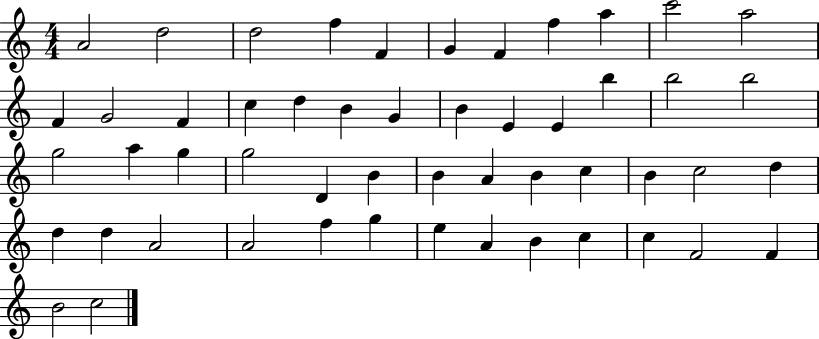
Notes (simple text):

A4/h D5/h D5/h F5/q F4/q G4/q F4/q F5/q A5/q C6/h A5/h F4/q G4/h F4/q C5/q D5/q B4/q G4/q B4/q E4/q E4/q B5/q B5/h B5/h G5/h A5/q G5/q G5/h D4/q B4/q B4/q A4/q B4/q C5/q B4/q C5/h D5/q D5/q D5/q A4/h A4/h F5/q G5/q E5/q A4/q B4/q C5/q C5/q F4/h F4/q B4/h C5/h